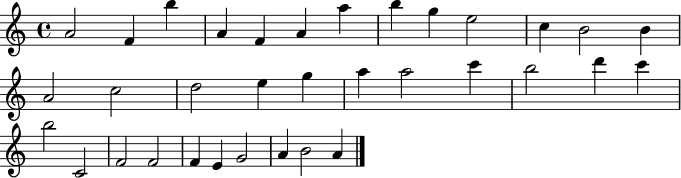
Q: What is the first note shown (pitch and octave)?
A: A4